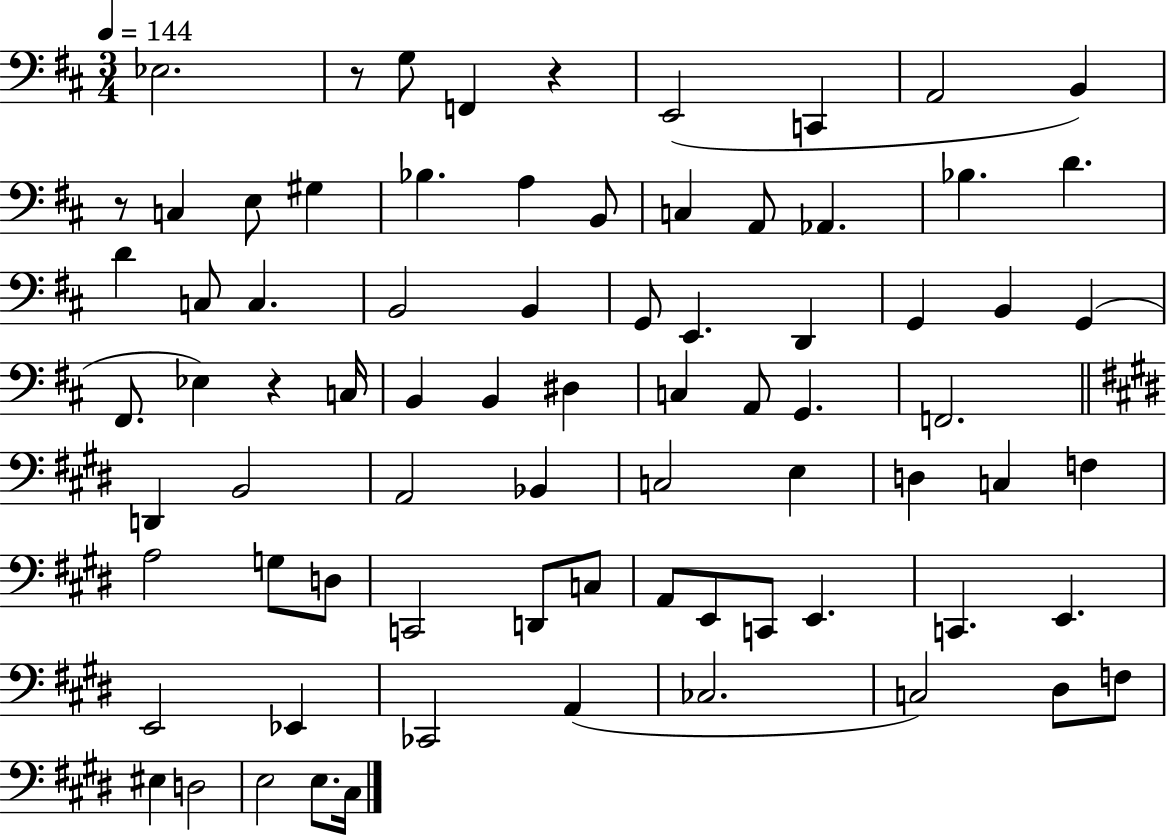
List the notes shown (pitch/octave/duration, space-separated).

Eb3/h. R/e G3/e F2/q R/q E2/h C2/q A2/h B2/q R/e C3/q E3/e G#3/q Bb3/q. A3/q B2/e C3/q A2/e Ab2/q. Bb3/q. D4/q. D4/q C3/e C3/q. B2/h B2/q G2/e E2/q. D2/q G2/q B2/q G2/q F#2/e. Eb3/q R/q C3/s B2/q B2/q D#3/q C3/q A2/e G2/q. F2/h. D2/q B2/h A2/h Bb2/q C3/h E3/q D3/q C3/q F3/q A3/h G3/e D3/e C2/h D2/e C3/e A2/e E2/e C2/e E2/q. C2/q. E2/q. E2/h Eb2/q Cb2/h A2/q Cb3/h. C3/h D#3/e F3/e E#3/q D3/h E3/h E3/e. C#3/s